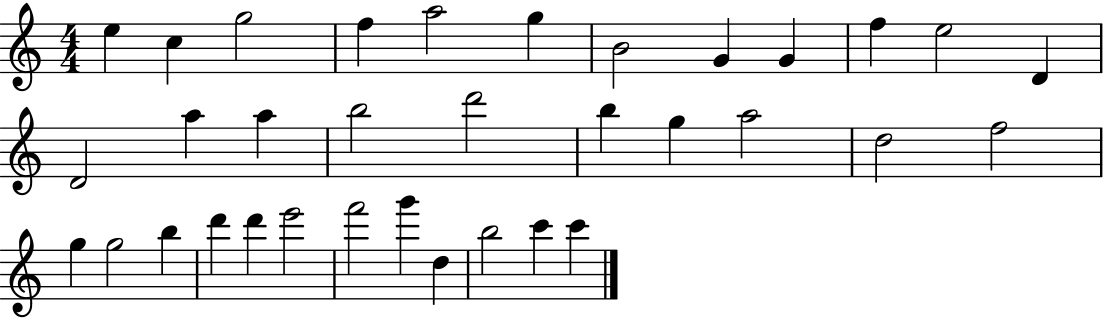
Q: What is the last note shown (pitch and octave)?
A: C6